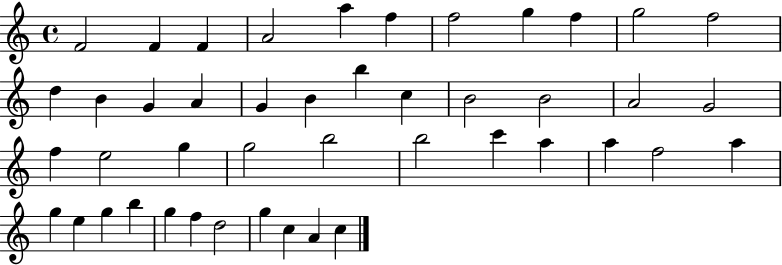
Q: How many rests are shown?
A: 0